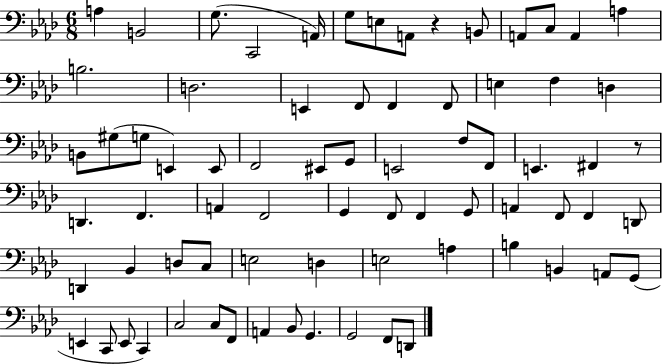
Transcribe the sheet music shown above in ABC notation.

X:1
T:
M:6/8
L:1/8
K:Ab clef=bass
=A,2 =B,,4 | (G,3/2 C,,4 =A,,/2) | G, =E, =A,, z2 =B,, | =A,, C, =A,,2 =A,2 |
=B,6 | =D,6 | =E,,2 F,, F,,2 F,, | =E,2 F,2 =D,2 |
=B,, (^G, =G, =E,,2) =E,, | F,,4 ^E,, G,, | =E,,4 F, F,, | =E,,3 ^F,,2 z |
=D,,3 F,,3 | =A,,2 F,,4 | G,,2 F,, F,,2 G,, | =A,,2 F,, F,,2 =D,, |
=D,,2 B,,2 =D, C, | =E,4 =D,2 | =E,4 =A,2 | =B,2 =B,,2 =A,, (G,, |
=E,,2 C,, =E,, C,,2) | C,4 C, F,, | =A,,2 B,, G,,3 | G,,4 F,, =D,, |]